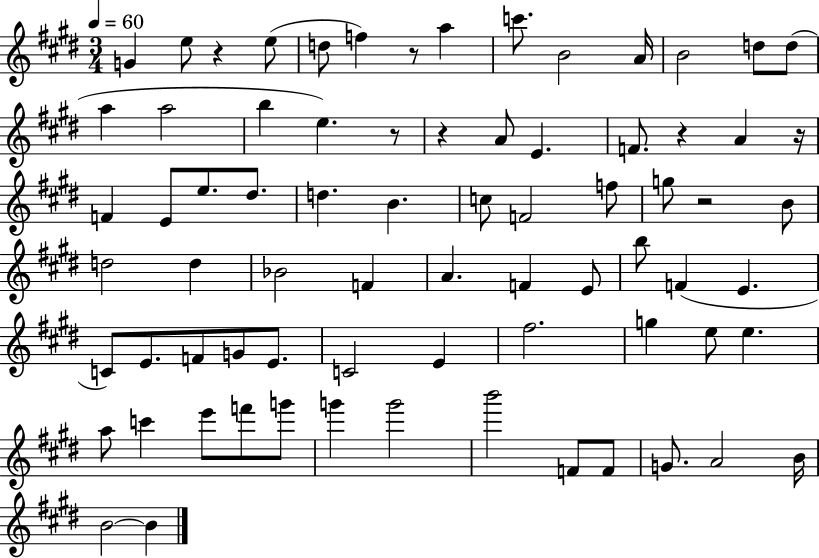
{
  \clef treble
  \numericTimeSignature
  \time 3/4
  \key e \major
  \tempo 4 = 60
  g'4 e''8 r4 e''8( | d''8 f''4) r8 a''4 | c'''8. b'2 a'16 | b'2 d''8 d''8( | \break a''4 a''2 | b''4 e''4.) r8 | r4 a'8 e'4. | f'8. r4 a'4 r16 | \break f'4 e'8 e''8. dis''8. | d''4. b'4. | c''8 f'2 f''8 | g''8 r2 b'8 | \break d''2 d''4 | bes'2 f'4 | a'4. f'4 e'8 | b''8 f'4( e'4. | \break c'8) e'8. f'8 g'8 e'8. | c'2 e'4 | fis''2. | g''4 e''8 e''4. | \break a''8 c'''4 e'''8 f'''8 g'''8 | g'''4 g'''2 | b'''2 f'8 f'8 | g'8. a'2 b'16 | \break b'2~ b'4 | \bar "|."
}